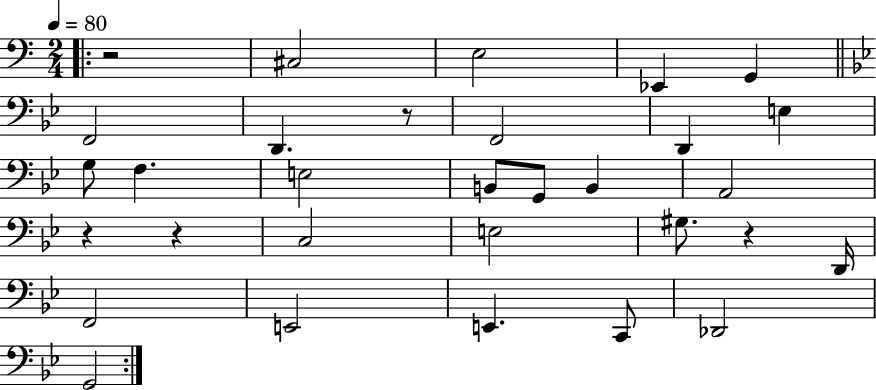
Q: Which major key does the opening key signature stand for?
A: C major